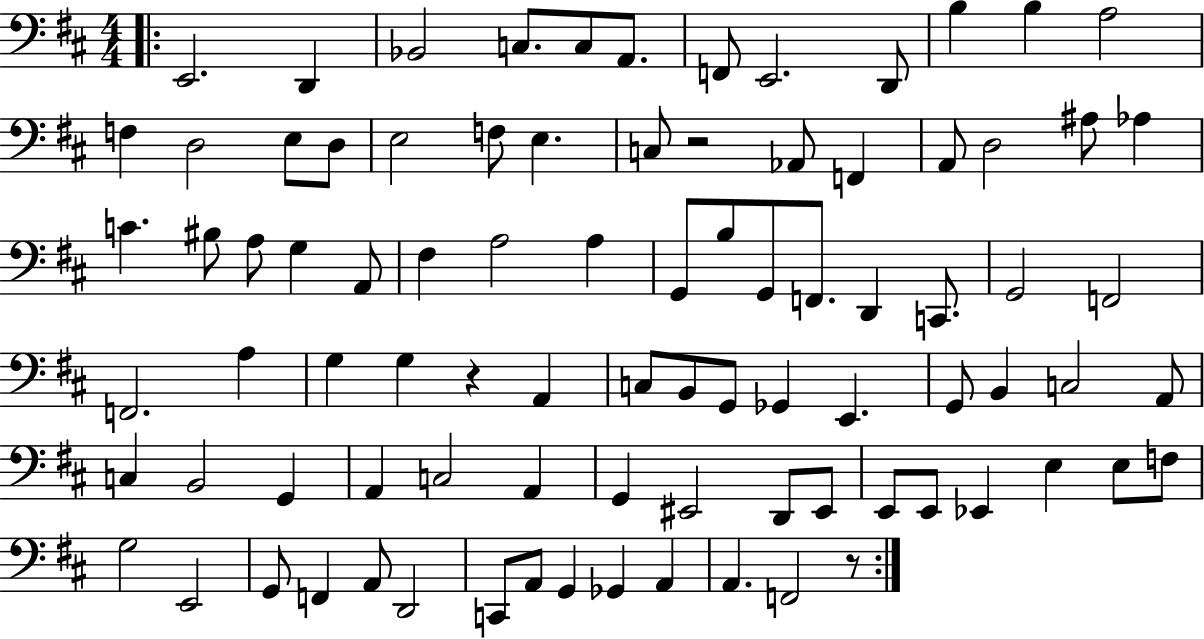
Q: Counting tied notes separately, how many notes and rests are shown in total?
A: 88